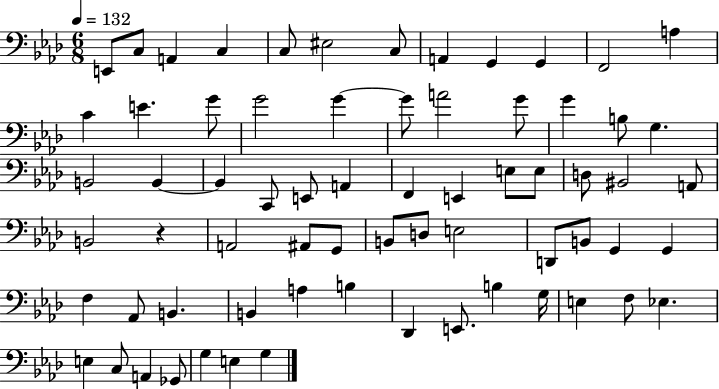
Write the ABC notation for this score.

X:1
T:
M:6/8
L:1/8
Q:1/4=132
K:Ab clef=bass
=E,, C, =A,,2 C,2 | C, ^E,4 C, | =A,,2 G,,2 G,,2 | F,,4 =A,2 |
C2 =E3 G | G4 G2- | G =A4 G | G2 =B, G,3 |
=B,,4 =B,,2- | =B,,2 C,, =E,, =A,,2 | F,,2 =E,,2 =E, =E, | =D, ^B,,4 =A,, |
=B,,4 z2 | =A,,4 ^A,, G,, | =B,, =D, =E,4 | =D,, =B,, G,,2 G,,2 |
F,2 A,, =B,,3 | =B,,2 =A,2 =B,2 | D,,2 =E,,3/2 =B,2 G,/2 | =E,2 F, _E,3 |
=E,2 C, =A,,2 _G,, | G,2 =E,2 G,2 |]